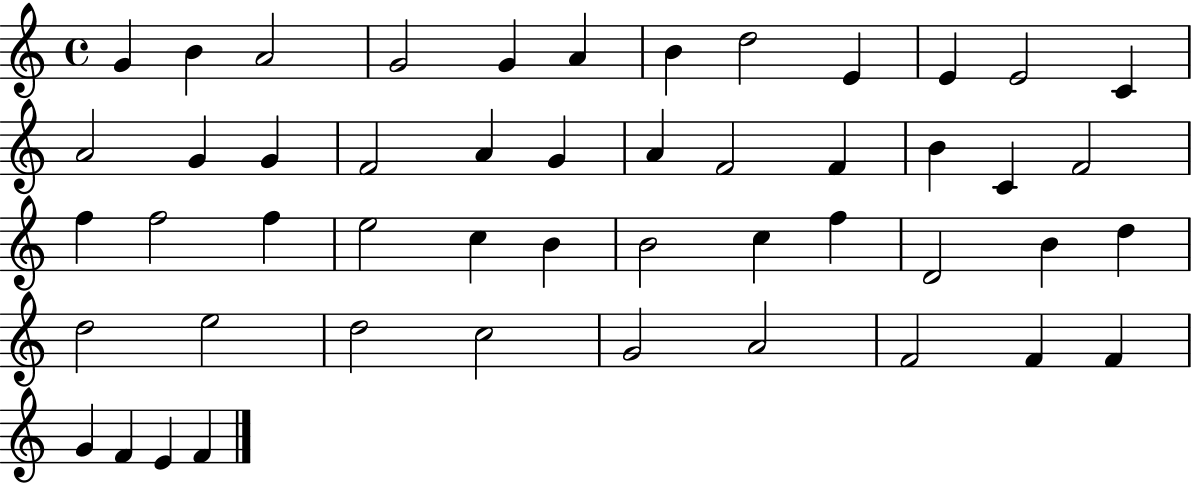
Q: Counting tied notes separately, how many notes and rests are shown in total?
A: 49